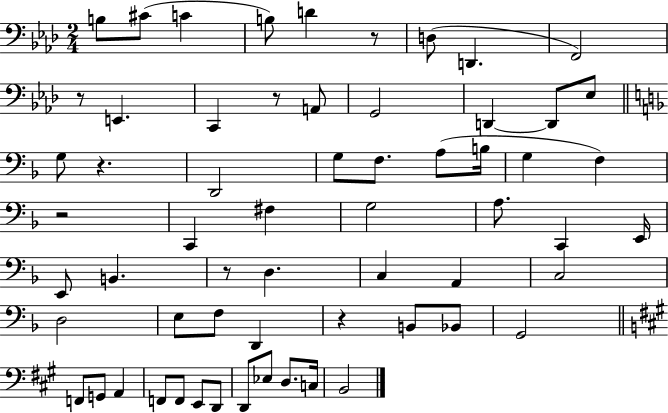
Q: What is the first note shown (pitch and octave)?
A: B3